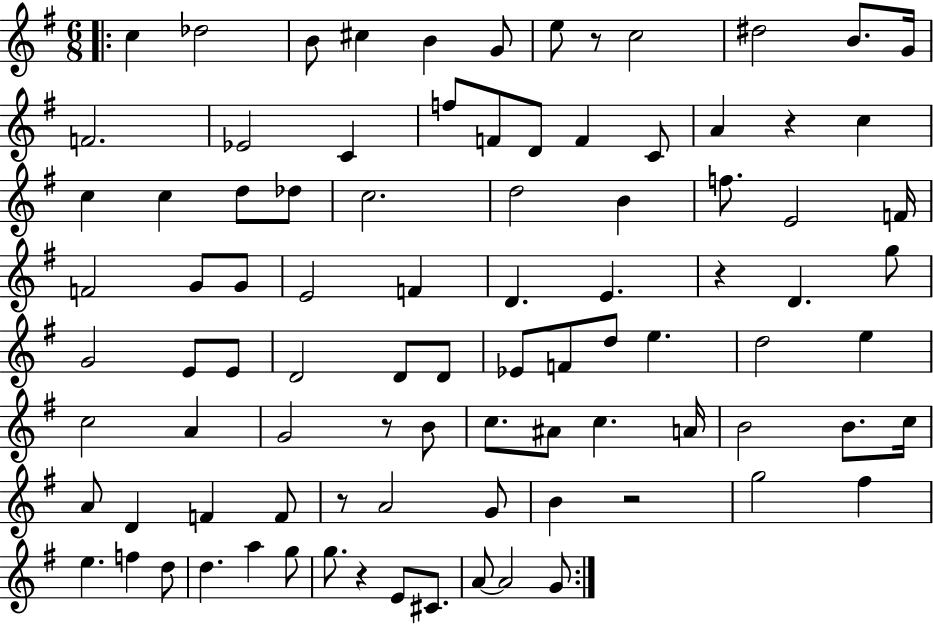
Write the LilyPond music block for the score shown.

{
  \clef treble
  \numericTimeSignature
  \time 6/8
  \key g \major
  \repeat volta 2 { \bar ".|:" c''4 des''2 | b'8 cis''4 b'4 g'8 | e''8 r8 c''2 | dis''2 b'8. g'16 | \break f'2. | ees'2 c'4 | f''8 f'8 d'8 f'4 c'8 | a'4 r4 c''4 | \break c''4 c''4 d''8 des''8 | c''2. | d''2 b'4 | f''8. e'2 f'16 | \break f'2 g'8 g'8 | e'2 f'4 | d'4. e'4. | r4 d'4. g''8 | \break g'2 e'8 e'8 | d'2 d'8 d'8 | ees'8 f'8 d''8 e''4. | d''2 e''4 | \break c''2 a'4 | g'2 r8 b'8 | c''8. ais'8 c''4. a'16 | b'2 b'8. c''16 | \break a'8 d'4 f'4 f'8 | r8 a'2 g'8 | b'4 r2 | g''2 fis''4 | \break e''4. f''4 d''8 | d''4. a''4 g''8 | g''8. r4 e'8 cis'8. | a'8~ a'2 g'8 | \break }
}